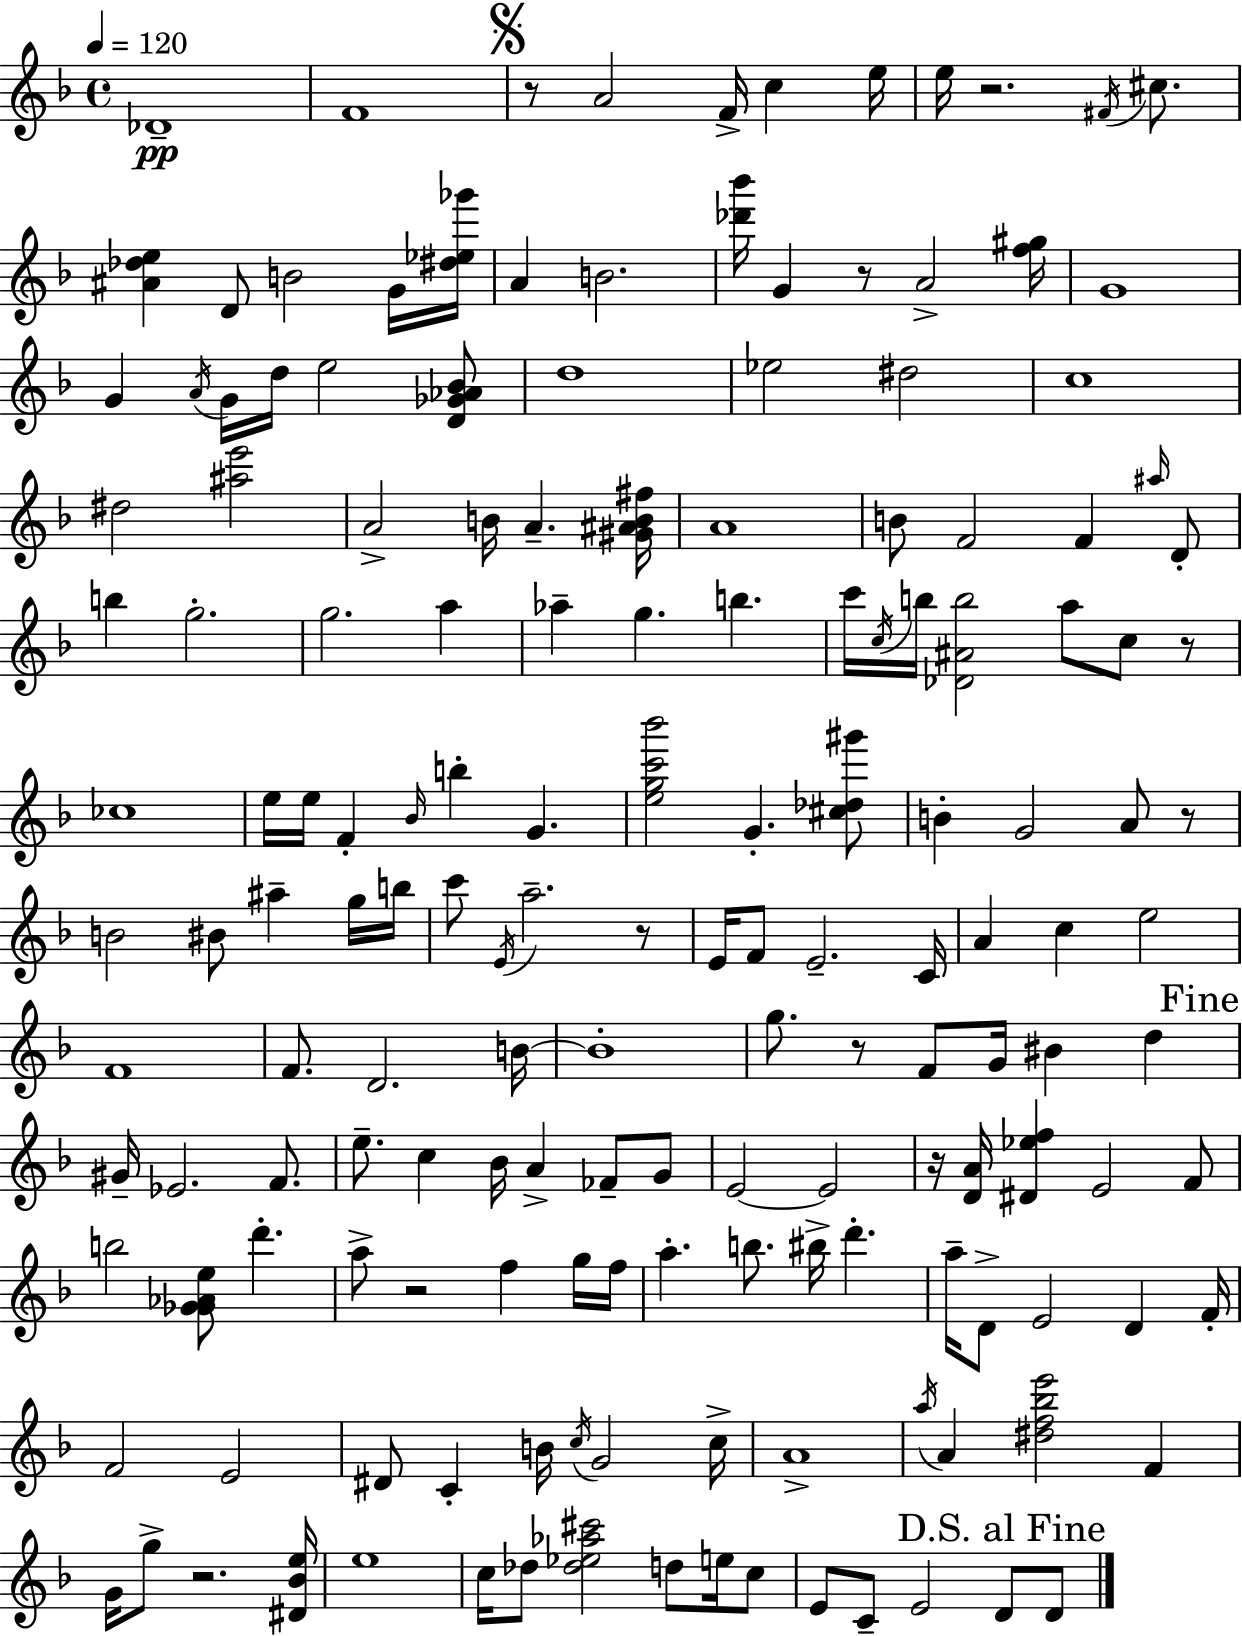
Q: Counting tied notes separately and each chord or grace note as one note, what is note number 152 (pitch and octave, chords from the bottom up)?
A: D4